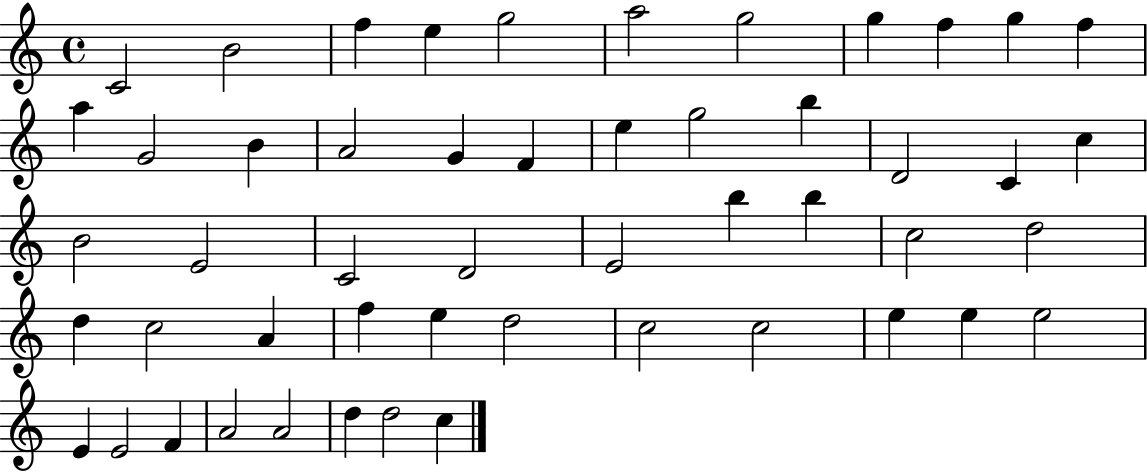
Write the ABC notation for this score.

X:1
T:
M:C
L:1/8
K:C
C4 B4 | f2 e2 g4 | a4 g4 | g2 f2 g2 f2 |
a2 G4 B2 | A4 G2 F2 | e2 g4 b2 | D4 C2 c2 |
B4 E4 | C4 D4 | E4 b2 b2 | c4 d4 |
d2 c4 A2 | f2 e2 d4 | c4 c4 | e2 e2 e4 |
E2 E4 F2 | A4 A4 | d2 d4 c2 |]